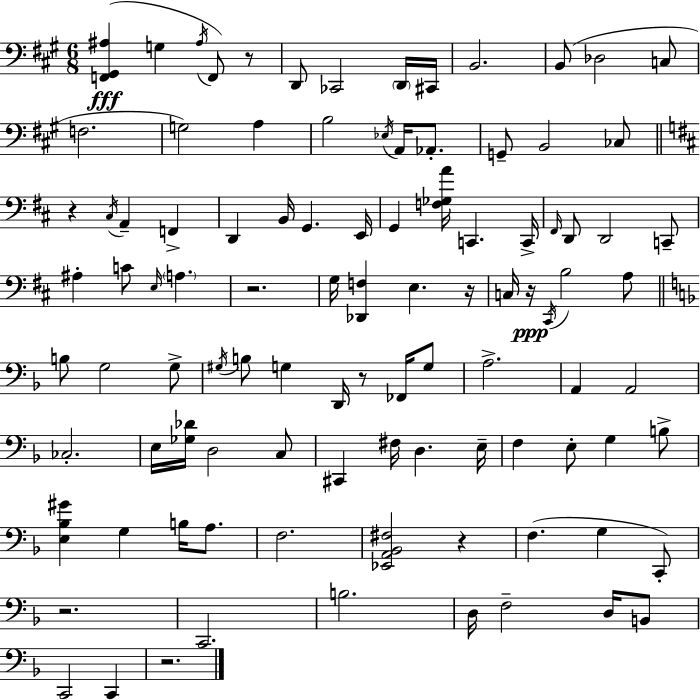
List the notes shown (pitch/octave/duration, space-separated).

[F2,G#2,A#3]/q G3/q {A#3/s} F2/e R/e D2/e Cb2/h D2/s C#2/s B2/h. B2/e Db3/h C3/e F3/h. G3/h A3/q B3/h {Eb3/s} A2/s Ab2/e. G2/e B2/h Cb3/e R/q {C#3/s} A2/q F2/q D2/q B2/s G2/q. E2/s G2/q [F3,Gb3,A4]/s C2/q. C2/s {F#2/s} D2/e D2/h C2/e A#3/q C4/e {E3/s} A3/q. R/h. G3/s [Db2,F3]/q E3/q. R/s C3/s R/s {C#2/s} B3/h A3/e B3/e G3/h G3/e {G#3/s} B3/e G3/q D2/s R/e Fb2/s G3/e A3/h. A2/q A2/h Cb3/h. E3/s [Gb3,Db4]/s D3/h C3/e C#2/q F#3/s D3/q. E3/s F3/q E3/e G3/q B3/e [E3,Bb3,G#4]/q G3/q B3/s A3/e. F3/h. [Eb2,A2,Bb2,F#3]/h R/q F3/q. G3/q C2/e R/h. C2/h. B3/h. D3/s F3/h D3/s B2/e C2/h C2/q R/h.